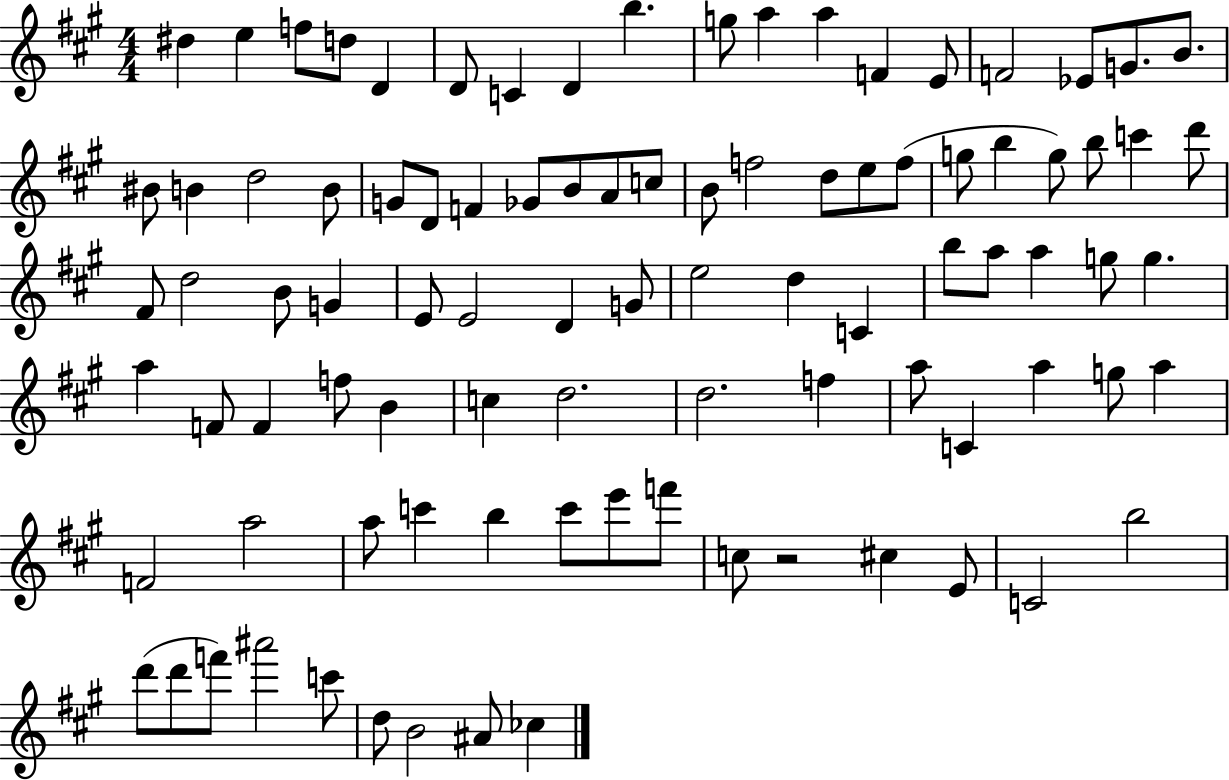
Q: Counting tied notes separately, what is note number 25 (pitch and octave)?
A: F4